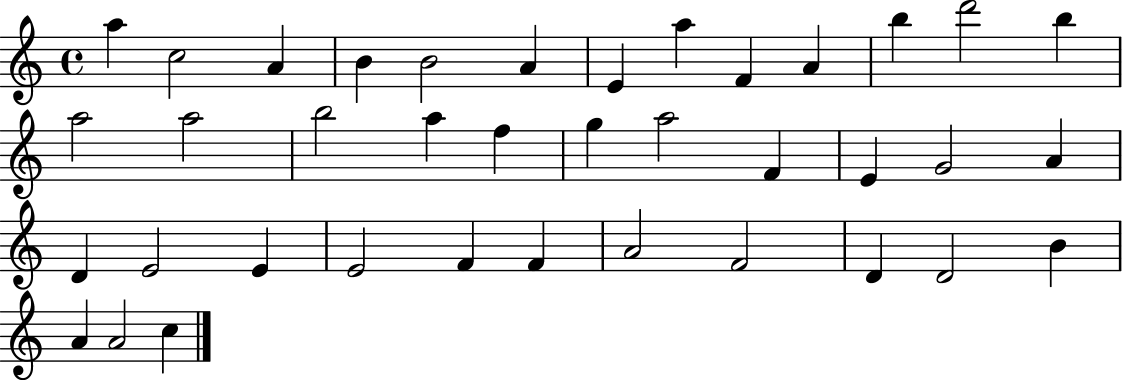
{
  \clef treble
  \time 4/4
  \defaultTimeSignature
  \key c \major
  a''4 c''2 a'4 | b'4 b'2 a'4 | e'4 a''4 f'4 a'4 | b''4 d'''2 b''4 | \break a''2 a''2 | b''2 a''4 f''4 | g''4 a''2 f'4 | e'4 g'2 a'4 | \break d'4 e'2 e'4 | e'2 f'4 f'4 | a'2 f'2 | d'4 d'2 b'4 | \break a'4 a'2 c''4 | \bar "|."
}